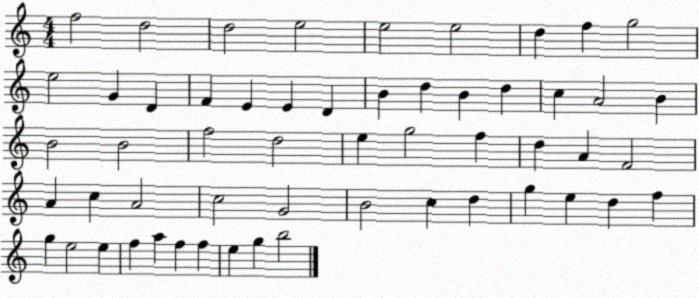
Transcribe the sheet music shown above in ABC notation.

X:1
T:
M:4/4
L:1/8
K:C
f4 d4 | d4 e4 | e4 e4 | d2 f2 g4 |
e4 G2 D2 | F2 E2 E2 D2 | B2 d2 B2 d2 | c2 A4 B2 |
B4 B4 | f4 d4 | e2 g4 f2 | d2 A2 F4 |
A2 c2 A4 | c4 G4 | B4 c2 d2 | g2 e2 d2 f2 |
g2 e4 e2 | f2 a2 f2 f2 | e2 g2 b4 |]